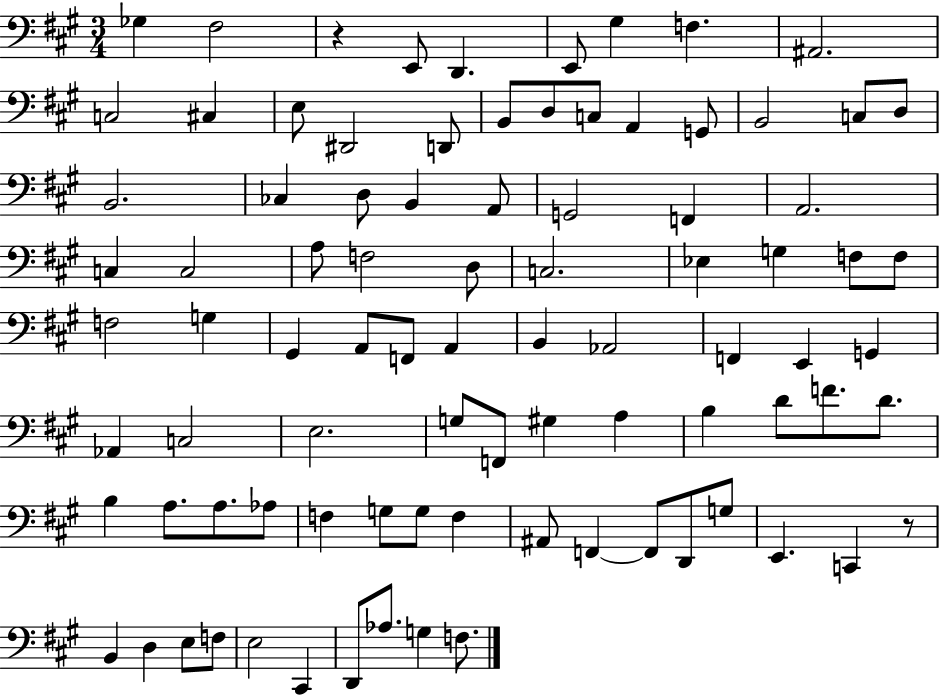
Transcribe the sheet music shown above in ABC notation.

X:1
T:
M:3/4
L:1/8
K:A clef=bass
_G,2 F,4 | z2 E,, D,,3 | E,, G,2 =F,3 | ^A,,6 |
=C,4 ^C,2 | E, ^D,,4 =D,, | B,, D, =C, A,,2 =G,, | B,,4 =C, D, |
B,,6 | _C,2 D, B,,2 A,, | =G,,4 =F,,2 | A,,6 |
=C,2 =C,4 | A, =F,4 D, | =C,6 | _E,2 =G,2 =F, =F, |
=F,4 =G,2 | G,,2 A,, =F,, A,,2 | B,,2 _A,,4 | =F,,2 E,,2 =G,,2 |
_A,,2 =C,4 | E,6 | =G, =F,, ^G,2 A,2 | B,2 D =F3/2 D3/2 |
B,2 A,3/2 A,3/2 _A, | =F,2 =G, =G, =F,2 | ^A,, =F,,2- =F,, D,, =G, | E,,3 =C,,2 z |
B,,2 D,2 E, =F, | E,4 C,,2 | D,, _A,3/2 =G,2 =F,3/2 |]